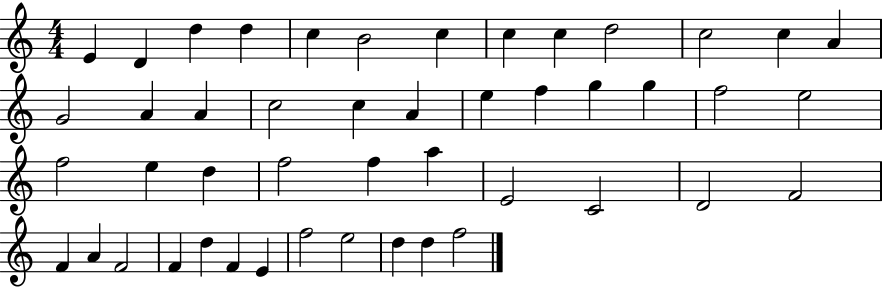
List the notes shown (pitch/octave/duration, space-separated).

E4/q D4/q D5/q D5/q C5/q B4/h C5/q C5/q C5/q D5/h C5/h C5/q A4/q G4/h A4/q A4/q C5/h C5/q A4/q E5/q F5/q G5/q G5/q F5/h E5/h F5/h E5/q D5/q F5/h F5/q A5/q E4/h C4/h D4/h F4/h F4/q A4/q F4/h F4/q D5/q F4/q E4/q F5/h E5/h D5/q D5/q F5/h